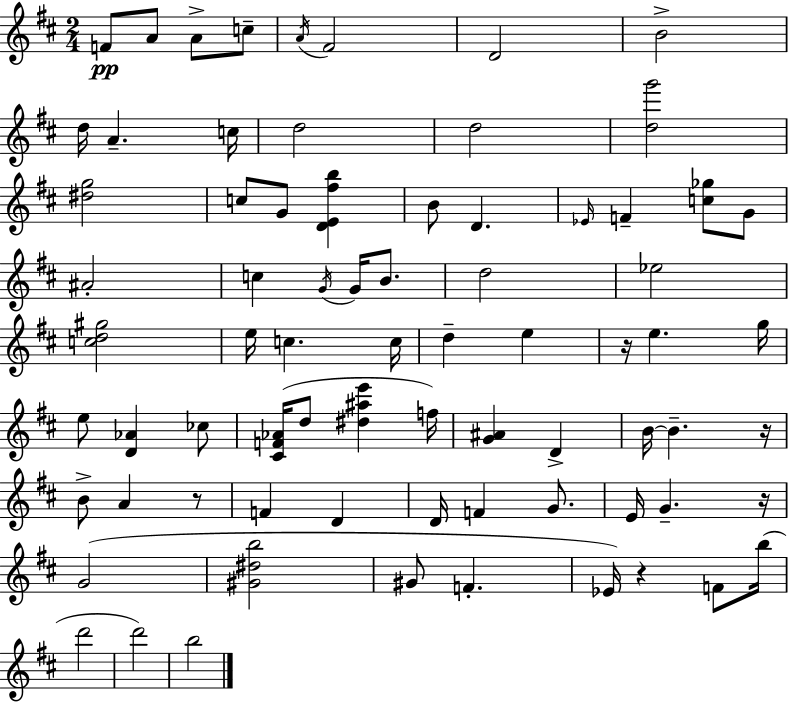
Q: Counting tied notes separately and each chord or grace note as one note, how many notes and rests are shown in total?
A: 74